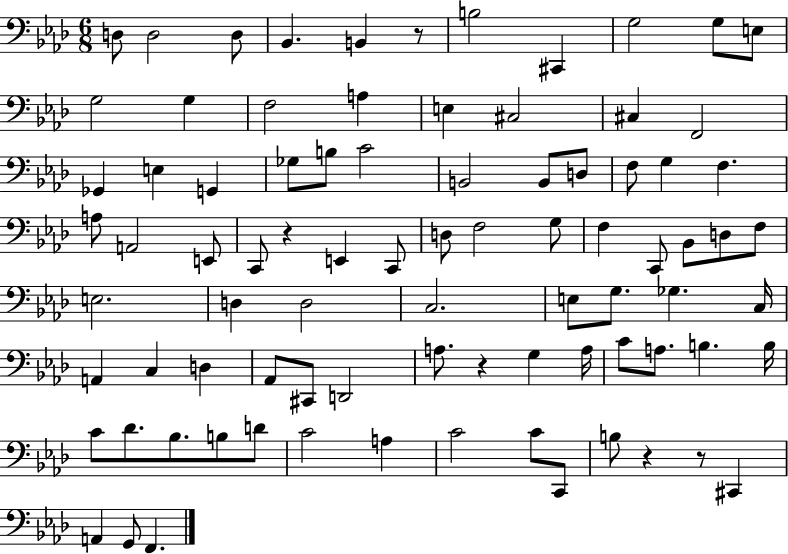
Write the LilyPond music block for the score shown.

{
  \clef bass
  \numericTimeSignature
  \time 6/8
  \key aes \major
  d8 d2 d8 | bes,4. b,4 r8 | b2 cis,4 | g2 g8 e8 | \break g2 g4 | f2 a4 | e4 cis2 | cis4 f,2 | \break ges,4 e4 g,4 | ges8 b8 c'2 | b,2 b,8 d8 | f8 g4 f4. | \break a8 a,2 e,8 | c,8 r4 e,4 c,8 | d8 f2 g8 | f4 c,8 bes,8 d8 f8 | \break e2. | d4 d2 | c2. | e8 g8. ges4. c16 | \break a,4 c4 d4 | aes,8 cis,8 d,2 | a8. r4 g4 a16 | c'8 a8. b4. b16 | \break c'8 des'8. bes8. b8 d'8 | c'2 a4 | c'2 c'8 c,8 | b8 r4 r8 cis,4 | \break a,4 g,8 f,4. | \bar "|."
}